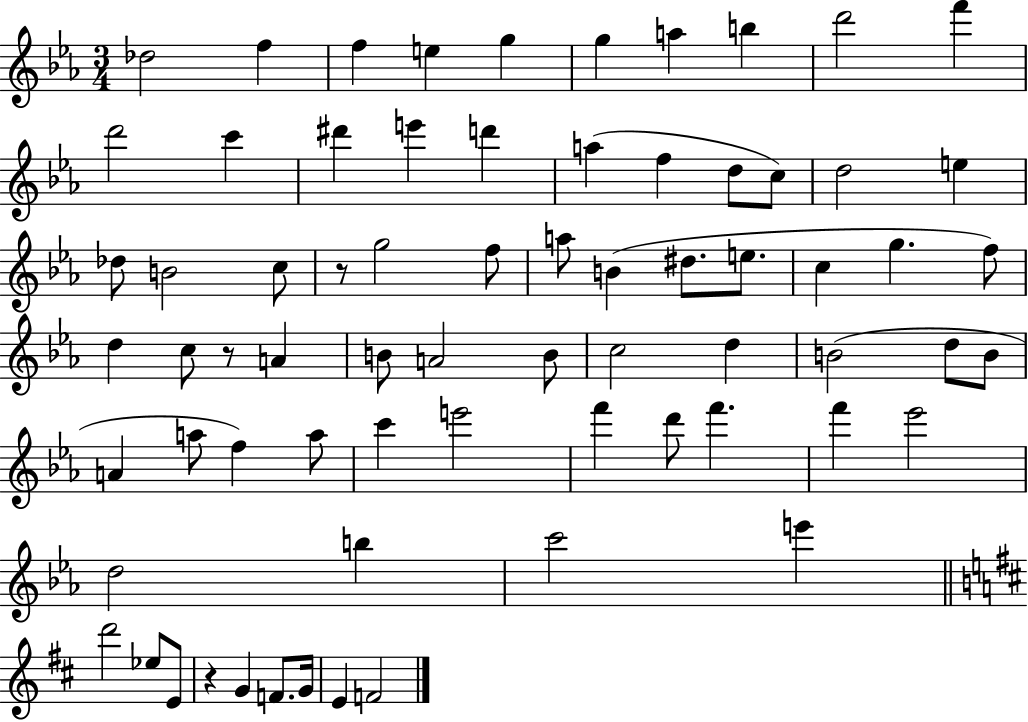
Db5/h F5/q F5/q E5/q G5/q G5/q A5/q B5/q D6/h F6/q D6/h C6/q D#6/q E6/q D6/q A5/q F5/q D5/e C5/e D5/h E5/q Db5/e B4/h C5/e R/e G5/h F5/e A5/e B4/q D#5/e. E5/e. C5/q G5/q. F5/e D5/q C5/e R/e A4/q B4/e A4/h B4/e C5/h D5/q B4/h D5/e B4/e A4/q A5/e F5/q A5/e C6/q E6/h F6/q D6/e F6/q. F6/q Eb6/h D5/h B5/q C6/h E6/q D6/h Eb5/e E4/e R/q G4/q F4/e. G4/s E4/q F4/h